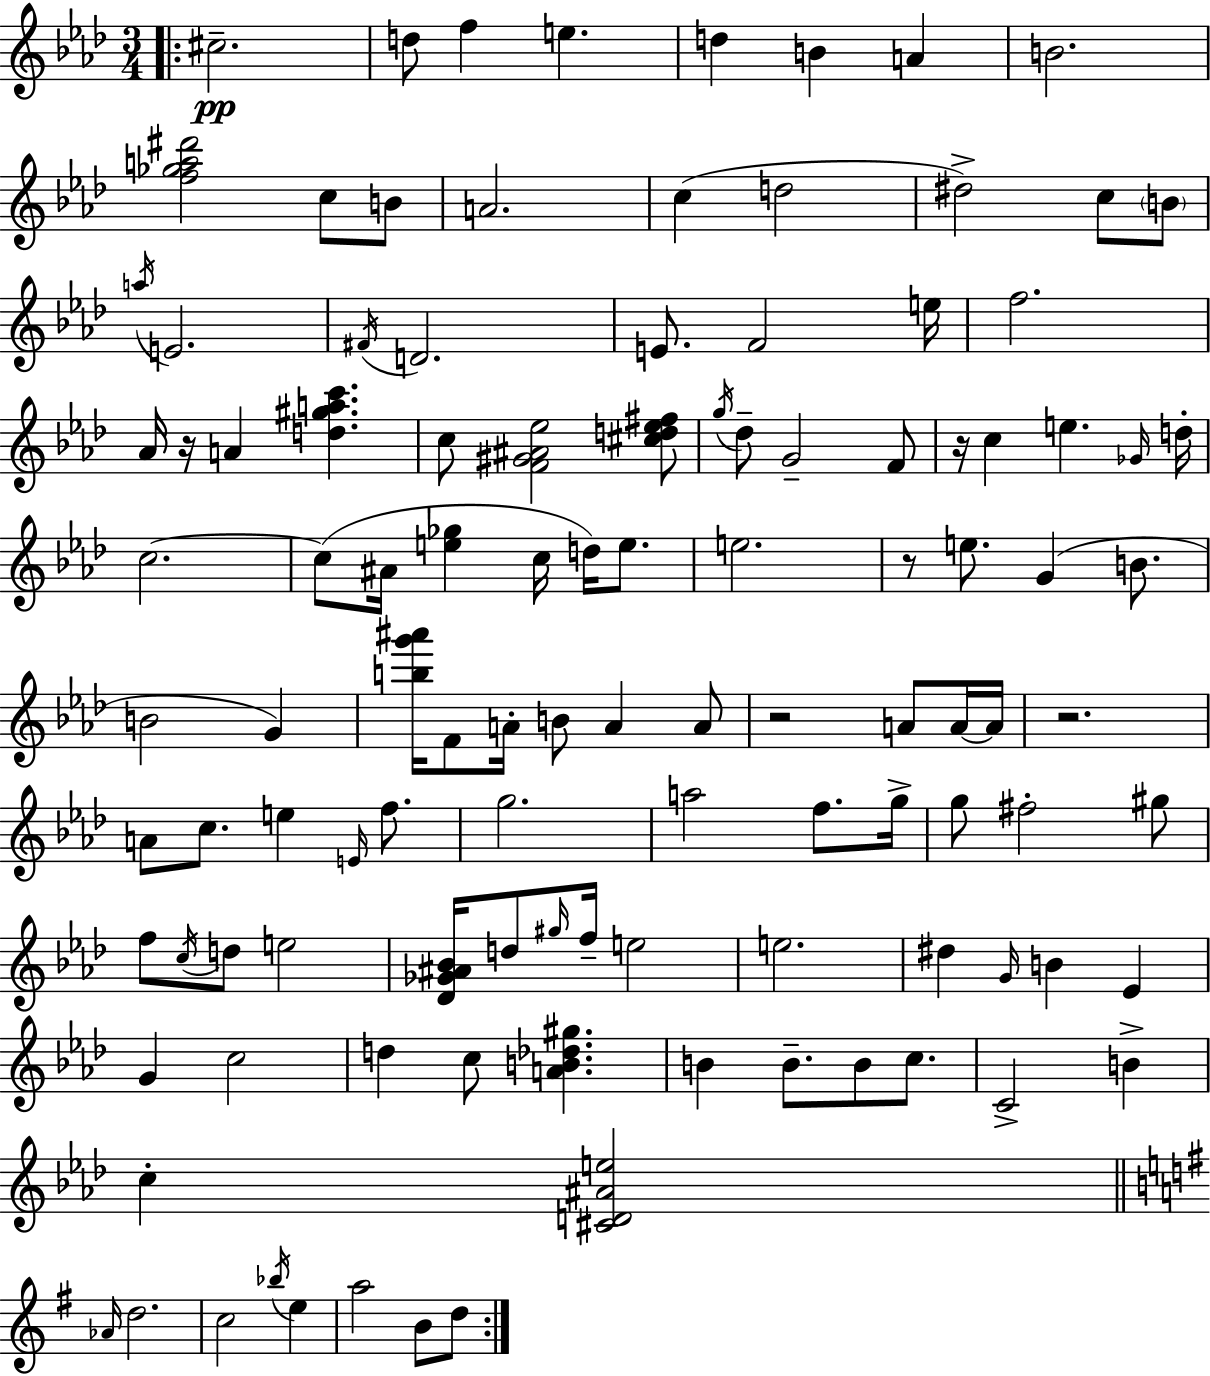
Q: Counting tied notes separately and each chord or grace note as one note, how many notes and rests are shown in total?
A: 113